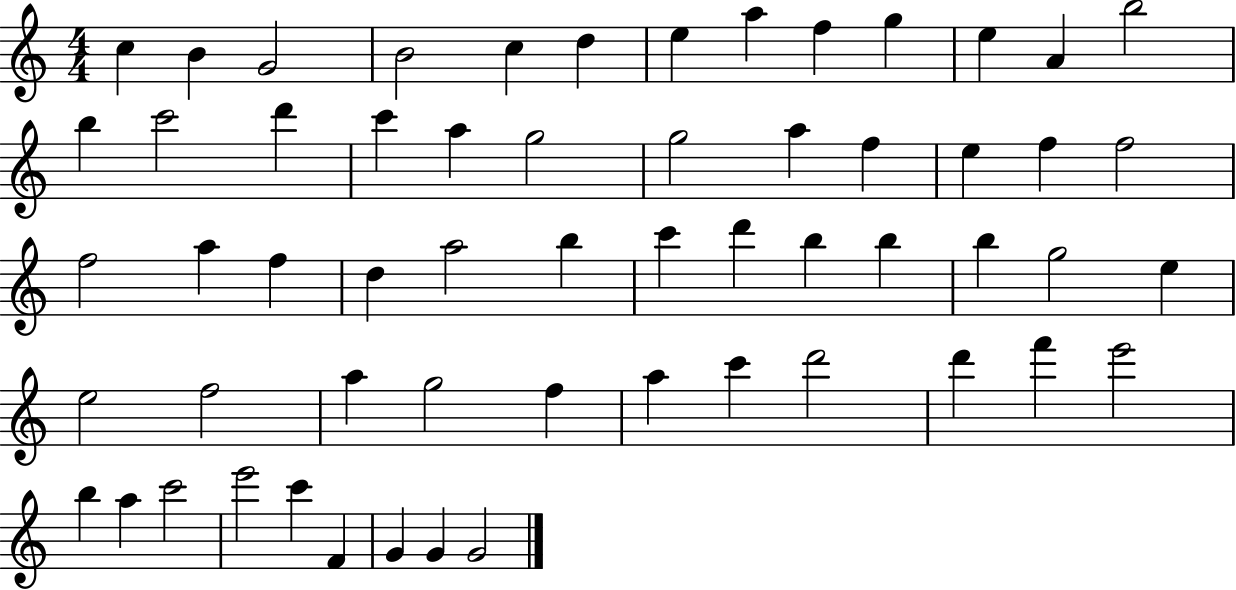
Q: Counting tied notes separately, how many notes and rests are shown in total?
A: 58